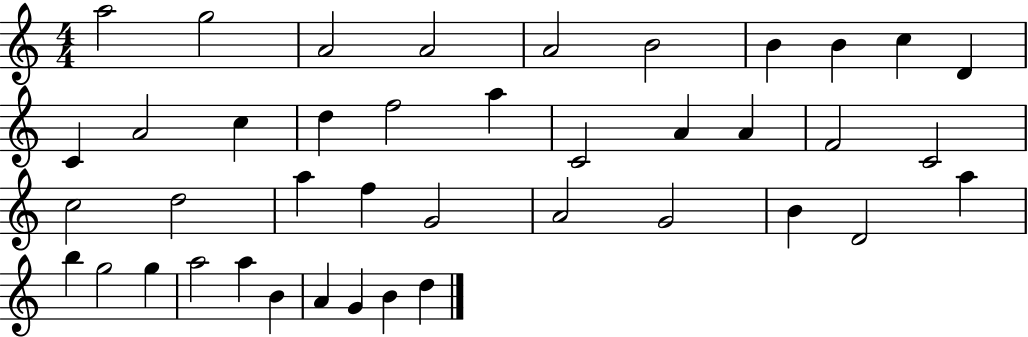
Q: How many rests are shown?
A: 0